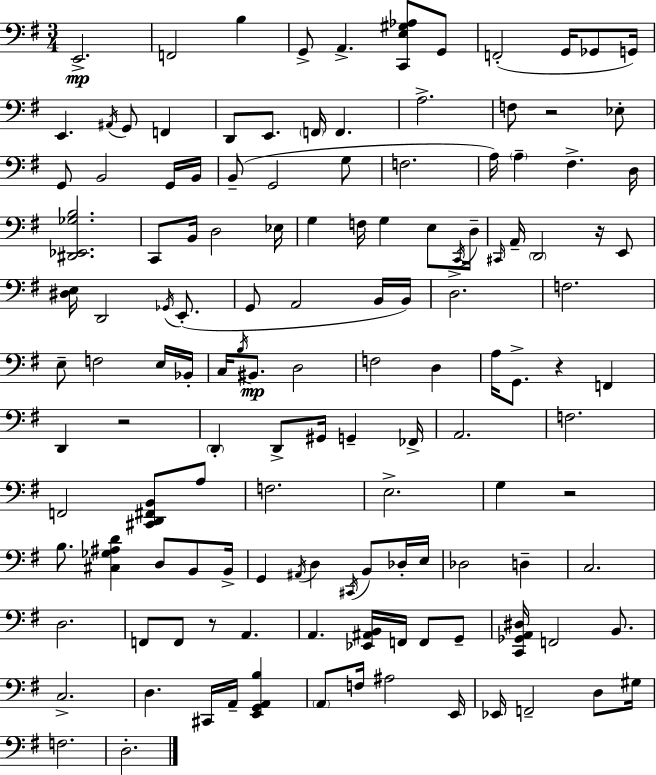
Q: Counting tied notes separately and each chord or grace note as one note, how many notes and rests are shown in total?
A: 134